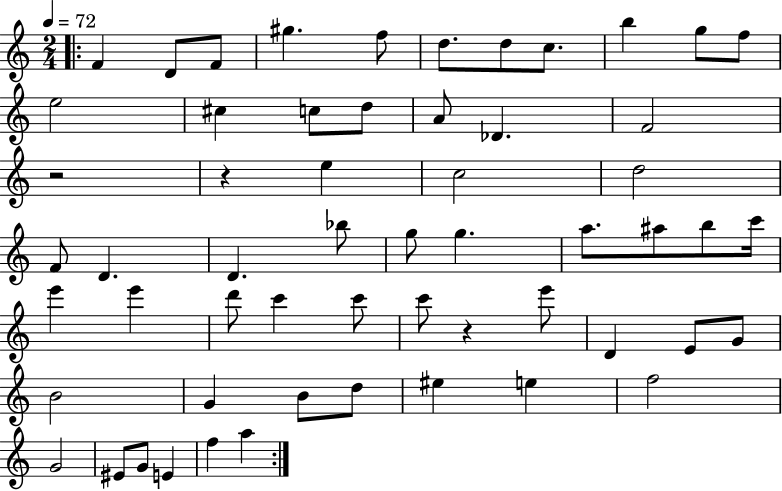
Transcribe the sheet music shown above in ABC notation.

X:1
T:
M:2/4
L:1/8
Q:1/4=72
K:C
|: F2 D F | ^g3 f | d3/2 d c3/2 | b2 g f |
e4 | ^c2 =c d | A _D3 | F4 |
z4 | z2 e2 | c4 | d4 |
F D3 | D3 _b | g g3 | a3/2 ^a b c'/2 |
e'2 e'2 | d' c'2 c' | c' z2 e' | D2 E G |
B4 | G2 B d | ^e2 =e2 | f4 |
G4 | ^E G =E2 | f2 a2 :|